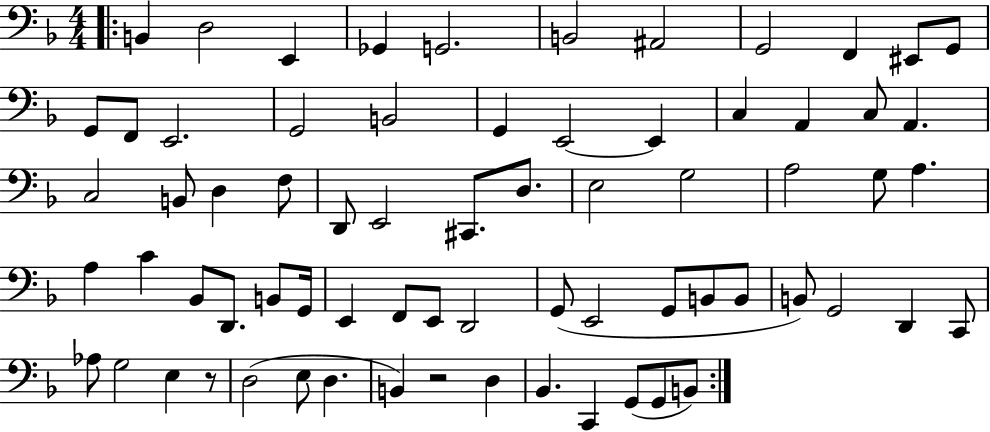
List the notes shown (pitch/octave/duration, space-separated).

B2/q D3/h E2/q Gb2/q G2/h. B2/h A#2/h G2/h F2/q E#2/e G2/e G2/e F2/e E2/h. G2/h B2/h G2/q E2/h E2/q C3/q A2/q C3/e A2/q. C3/h B2/e D3/q F3/e D2/e E2/h C#2/e. D3/e. E3/h G3/h A3/h G3/e A3/q. A3/q C4/q Bb2/e D2/e. B2/e G2/s E2/q F2/e E2/e D2/h G2/e E2/h G2/e B2/e B2/e B2/e G2/h D2/q C2/e Ab3/e G3/h E3/q R/e D3/h E3/e D3/q. B2/q R/h D3/q Bb2/q. C2/q G2/e G2/e B2/e